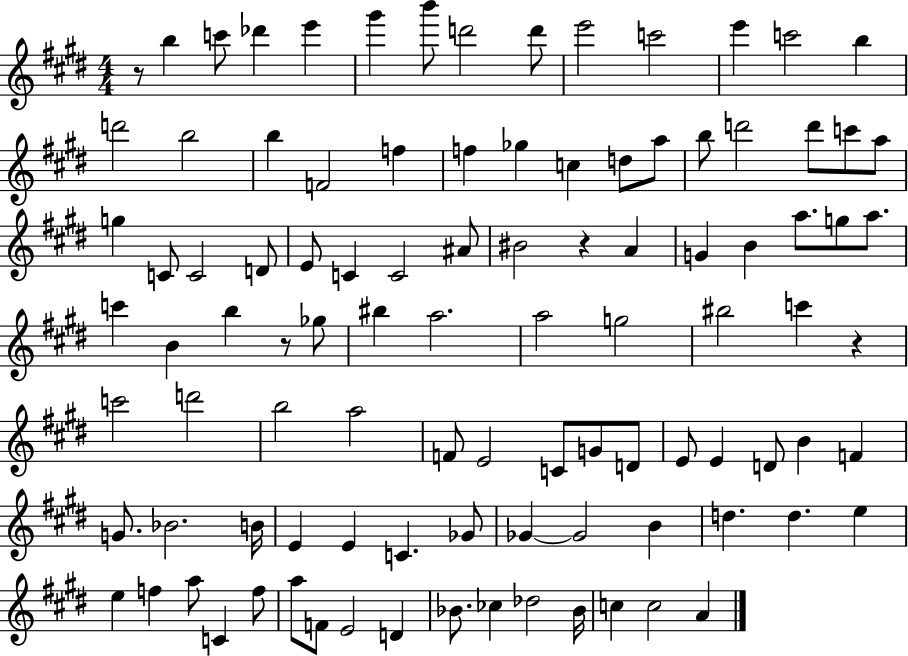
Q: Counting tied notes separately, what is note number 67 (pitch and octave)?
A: F4